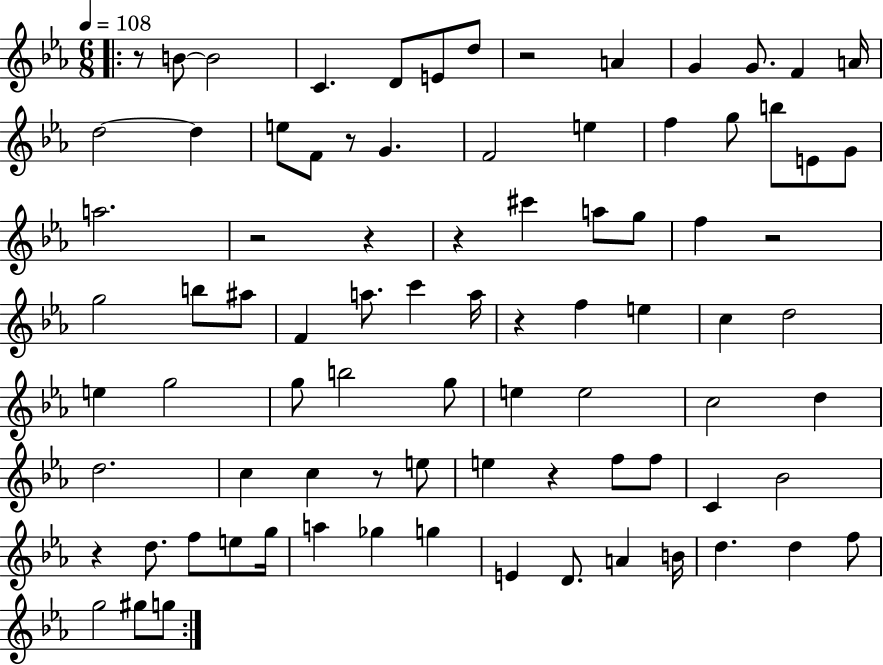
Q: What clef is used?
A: treble